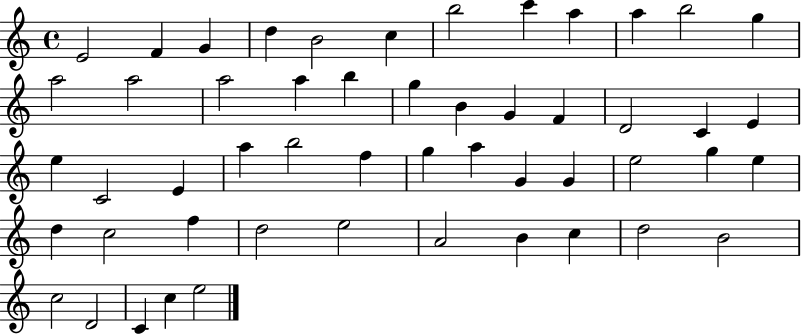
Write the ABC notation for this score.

X:1
T:
M:C
L:1/8
K:C
E4 F2 G2 | d2 B4 c2 | b4 c'2 a2 | a2 b4 g2 |
a4 a4 | a4 a2 b2 | g2 B2 G2 F2 | D4 C2 E2 |
e2 C4 E2 | a2 b4 f2 | g2 a2 G2 G2 | e4 g2 e2 |
d2 c4 f2 | d4 e4 | A4 B2 c2 | d4 B4 |
c4 D4 | C2 c2 e4 |]